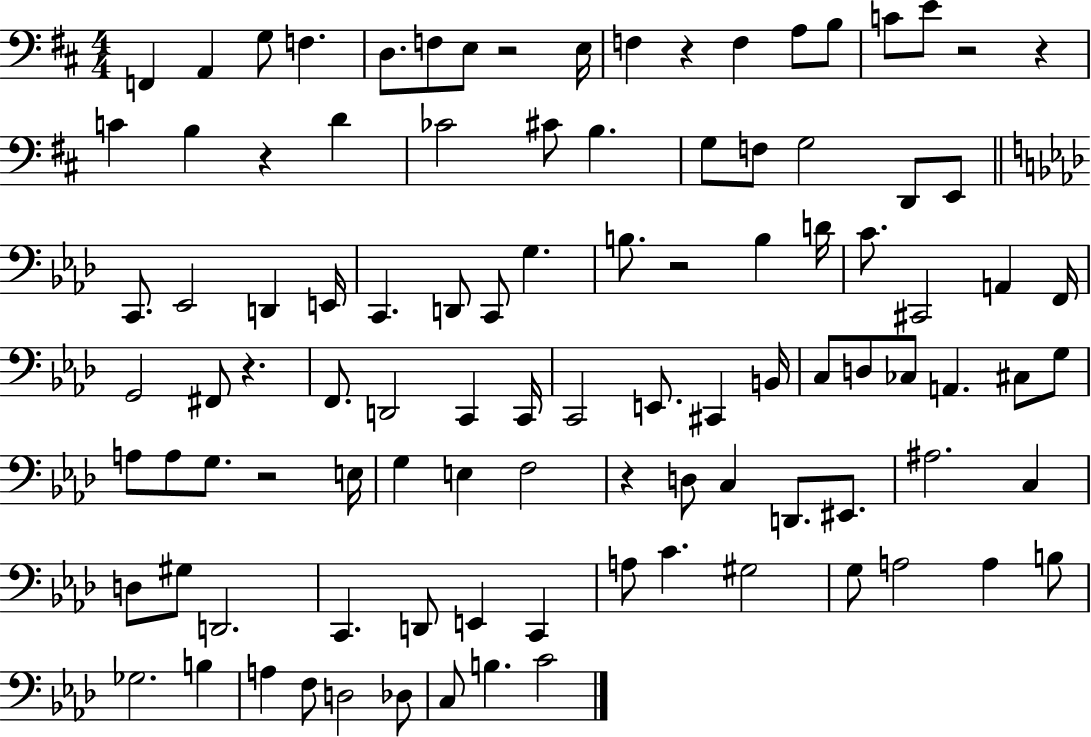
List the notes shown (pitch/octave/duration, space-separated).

F2/q A2/q G3/e F3/q. D3/e. F3/e E3/e R/h E3/s F3/q R/q F3/q A3/e B3/e C4/e E4/e R/h R/q C4/q B3/q R/q D4/q Cb4/h C#4/e B3/q. G3/e F3/e G3/h D2/e E2/e C2/e. Eb2/h D2/q E2/s C2/q. D2/e C2/e G3/q. B3/e. R/h B3/q D4/s C4/e. C#2/h A2/q F2/s G2/h F#2/e R/q. F2/e. D2/h C2/q C2/s C2/h E2/e. C#2/q B2/s C3/e D3/e Cb3/e A2/q. C#3/e G3/e A3/e A3/e G3/e. R/h E3/s G3/q E3/q F3/h R/q D3/e C3/q D2/e. E#2/e. A#3/h. C3/q D3/e G#3/e D2/h. C2/q. D2/e E2/q C2/q A3/e C4/q. G#3/h G3/e A3/h A3/q B3/e Gb3/h. B3/q A3/q F3/e D3/h Db3/e C3/e B3/q. C4/h